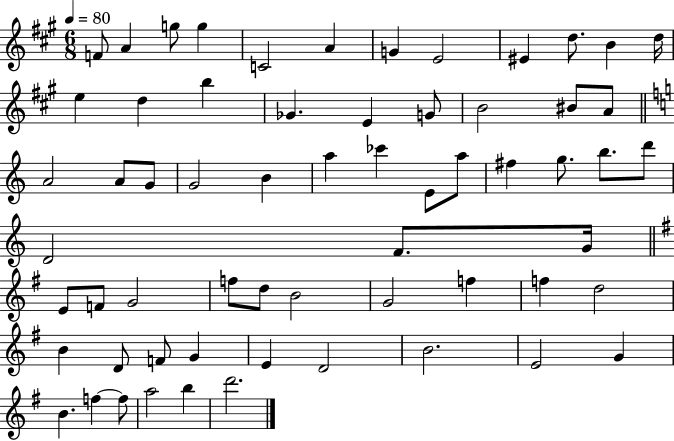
{
  \clef treble
  \numericTimeSignature
  \time 6/8
  \key a \major
  \tempo 4 = 80
  f'8 a'4 g''8 g''4 | c'2 a'4 | g'4 e'2 | eis'4 d''8. b'4 d''16 | \break e''4 d''4 b''4 | ges'4. e'4 g'8 | b'2 bis'8 a'8 | \bar "||" \break \key c \major a'2 a'8 g'8 | g'2 b'4 | a''4 ces'''4 e'8 a''8 | fis''4 g''8. b''8. d'''8 | \break d'2 f'8. g'16 | \bar "||" \break \key e \minor e'8 f'8 g'2 | f''8 d''8 b'2 | g'2 f''4 | f''4 d''2 | \break b'4 d'8 f'8 g'4 | e'4 d'2 | b'2. | e'2 g'4 | \break b'4. f''4~ f''8 | a''2 b''4 | d'''2. | \bar "|."
}